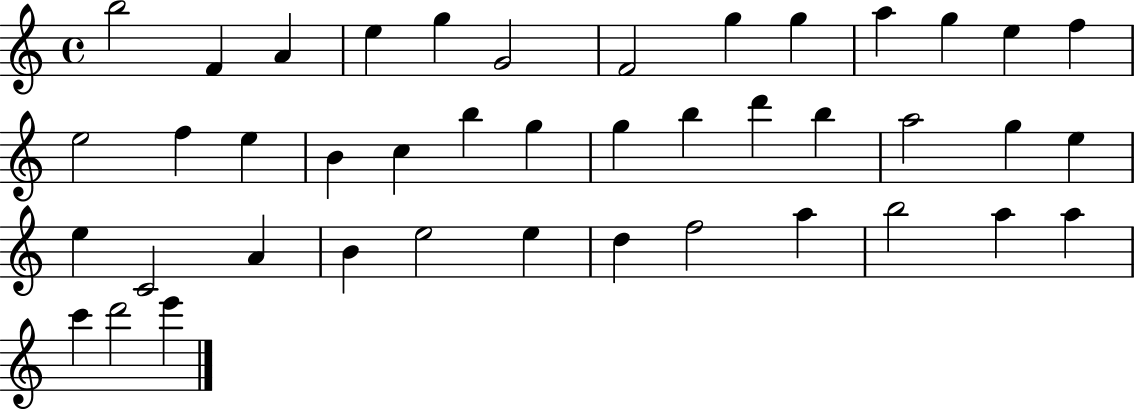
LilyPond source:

{
  \clef treble
  \time 4/4
  \defaultTimeSignature
  \key c \major
  b''2 f'4 a'4 | e''4 g''4 g'2 | f'2 g''4 g''4 | a''4 g''4 e''4 f''4 | \break e''2 f''4 e''4 | b'4 c''4 b''4 g''4 | g''4 b''4 d'''4 b''4 | a''2 g''4 e''4 | \break e''4 c'2 a'4 | b'4 e''2 e''4 | d''4 f''2 a''4 | b''2 a''4 a''4 | \break c'''4 d'''2 e'''4 | \bar "|."
}